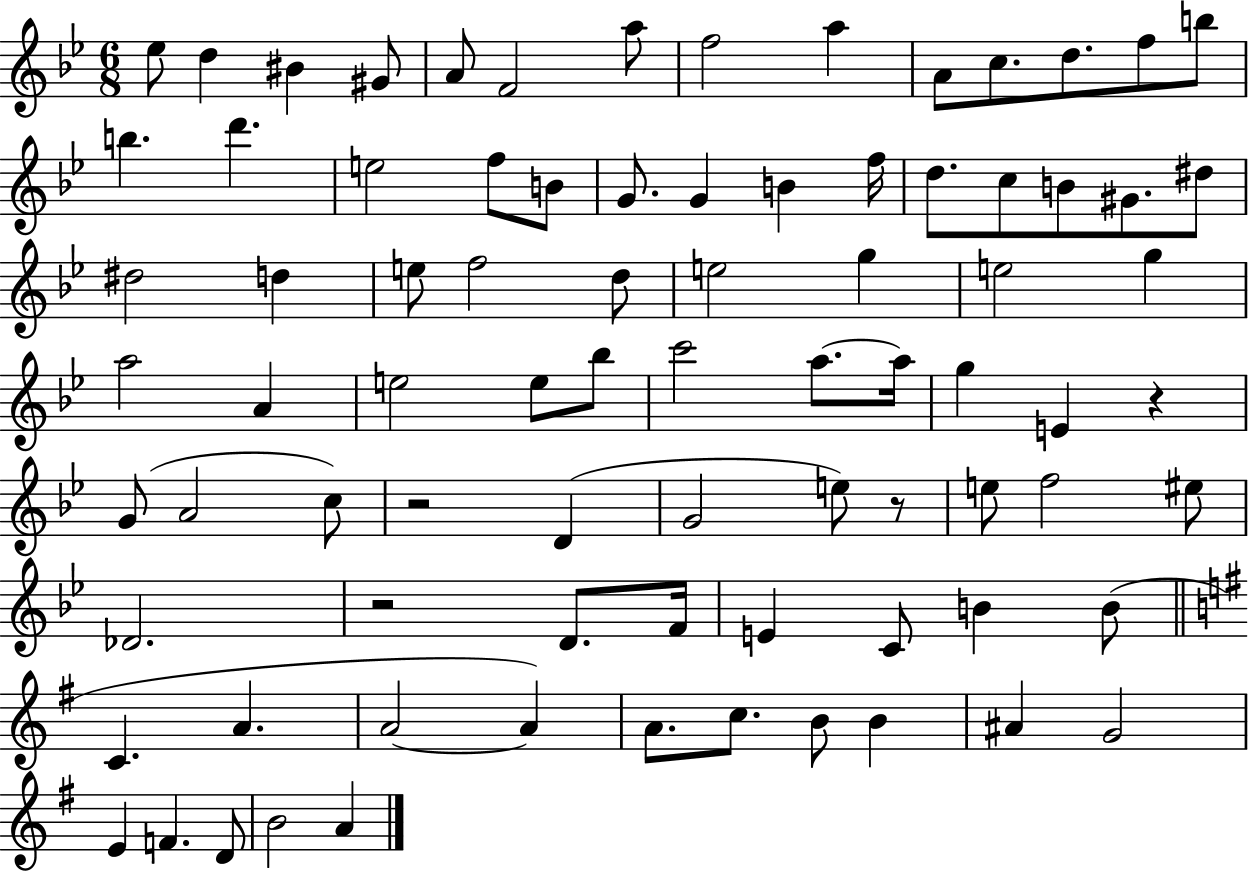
X:1
T:
M:6/8
L:1/8
K:Bb
e d2 ^B2 ^G | A F4 a | f4 a2 | A c3/2 d3/2 f =b |
=b3 d'3 | =e4 f =B | G3/2 G2 =B2 f/2 | d3/2 c =B ^G3/2 ^d |
^d4 =d2 | =e f4 d | =e4 g2 | =e4 g2 |
a4 A2 | =e4 =e b | c'4 a3/2- a/2 | g2 =E2 z2 |
(G A4 c) | z4 (D2 | G4 =e) z | =e f4 ^e |
_D6 | z4 D3/2 F/2 | =E2 C =B2 (=B ||
K:Em
C3 A3 | A4- A2) | A3/2 c3/2 B B2 | ^A2 G4 |
E2 =F3 D | B4 A2 |]